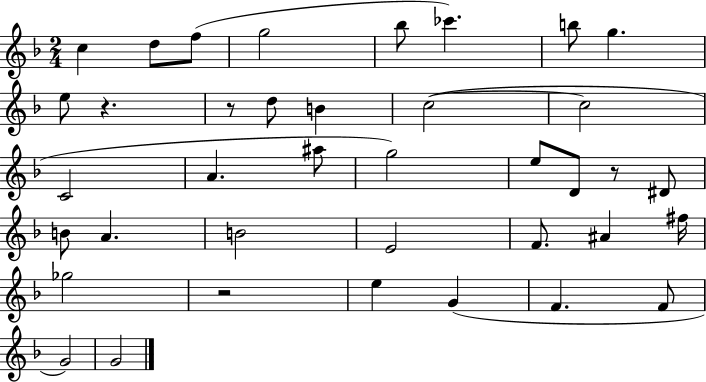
X:1
T:
M:2/4
L:1/8
K:F
c2 d (f | g4 | b _c'3) | =b g3 |
e z3 | z d =B2 | (c4- | c4 |
C4 | A3 ^a | g4) | e D z ^D |
=B A3 | =B4 | E4 | F3/2 ^A2 ^f/2 |
_g4 | z4 | e2 (G2 | F3 F |
G4) | G4 |]